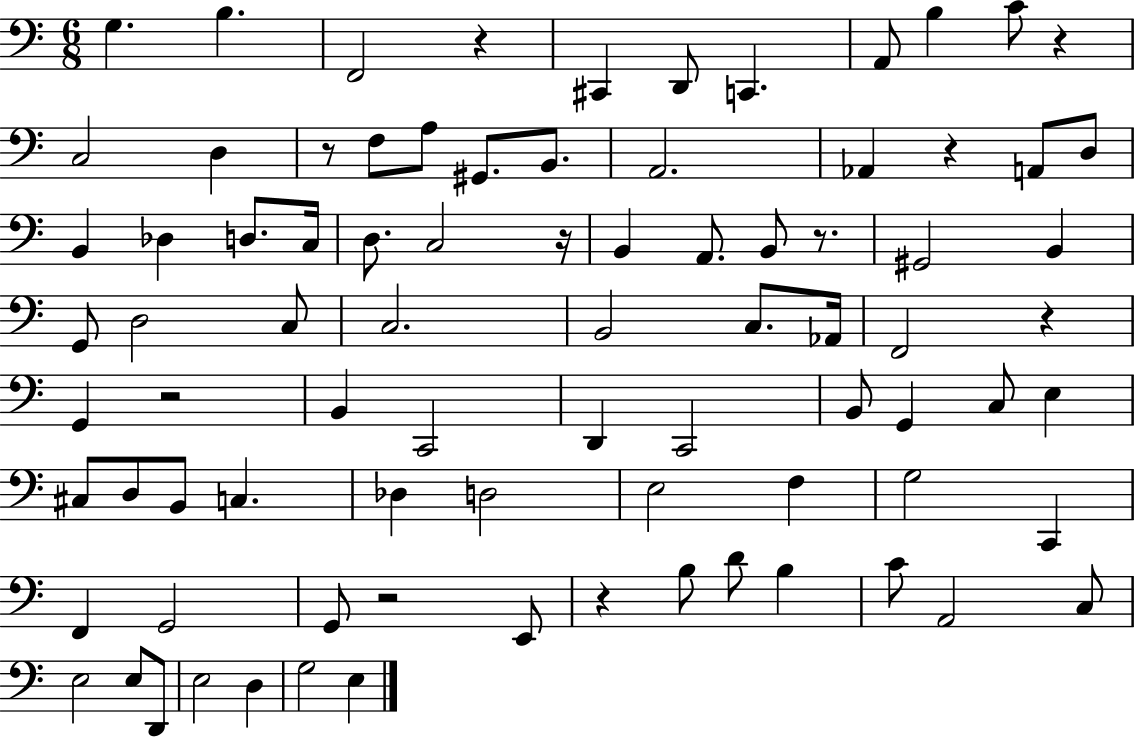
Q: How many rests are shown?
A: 10